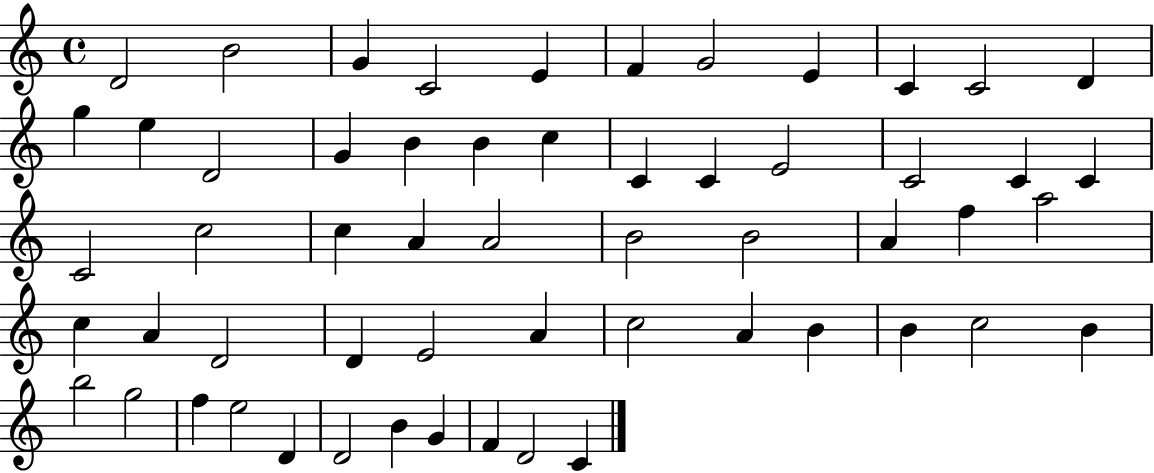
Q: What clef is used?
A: treble